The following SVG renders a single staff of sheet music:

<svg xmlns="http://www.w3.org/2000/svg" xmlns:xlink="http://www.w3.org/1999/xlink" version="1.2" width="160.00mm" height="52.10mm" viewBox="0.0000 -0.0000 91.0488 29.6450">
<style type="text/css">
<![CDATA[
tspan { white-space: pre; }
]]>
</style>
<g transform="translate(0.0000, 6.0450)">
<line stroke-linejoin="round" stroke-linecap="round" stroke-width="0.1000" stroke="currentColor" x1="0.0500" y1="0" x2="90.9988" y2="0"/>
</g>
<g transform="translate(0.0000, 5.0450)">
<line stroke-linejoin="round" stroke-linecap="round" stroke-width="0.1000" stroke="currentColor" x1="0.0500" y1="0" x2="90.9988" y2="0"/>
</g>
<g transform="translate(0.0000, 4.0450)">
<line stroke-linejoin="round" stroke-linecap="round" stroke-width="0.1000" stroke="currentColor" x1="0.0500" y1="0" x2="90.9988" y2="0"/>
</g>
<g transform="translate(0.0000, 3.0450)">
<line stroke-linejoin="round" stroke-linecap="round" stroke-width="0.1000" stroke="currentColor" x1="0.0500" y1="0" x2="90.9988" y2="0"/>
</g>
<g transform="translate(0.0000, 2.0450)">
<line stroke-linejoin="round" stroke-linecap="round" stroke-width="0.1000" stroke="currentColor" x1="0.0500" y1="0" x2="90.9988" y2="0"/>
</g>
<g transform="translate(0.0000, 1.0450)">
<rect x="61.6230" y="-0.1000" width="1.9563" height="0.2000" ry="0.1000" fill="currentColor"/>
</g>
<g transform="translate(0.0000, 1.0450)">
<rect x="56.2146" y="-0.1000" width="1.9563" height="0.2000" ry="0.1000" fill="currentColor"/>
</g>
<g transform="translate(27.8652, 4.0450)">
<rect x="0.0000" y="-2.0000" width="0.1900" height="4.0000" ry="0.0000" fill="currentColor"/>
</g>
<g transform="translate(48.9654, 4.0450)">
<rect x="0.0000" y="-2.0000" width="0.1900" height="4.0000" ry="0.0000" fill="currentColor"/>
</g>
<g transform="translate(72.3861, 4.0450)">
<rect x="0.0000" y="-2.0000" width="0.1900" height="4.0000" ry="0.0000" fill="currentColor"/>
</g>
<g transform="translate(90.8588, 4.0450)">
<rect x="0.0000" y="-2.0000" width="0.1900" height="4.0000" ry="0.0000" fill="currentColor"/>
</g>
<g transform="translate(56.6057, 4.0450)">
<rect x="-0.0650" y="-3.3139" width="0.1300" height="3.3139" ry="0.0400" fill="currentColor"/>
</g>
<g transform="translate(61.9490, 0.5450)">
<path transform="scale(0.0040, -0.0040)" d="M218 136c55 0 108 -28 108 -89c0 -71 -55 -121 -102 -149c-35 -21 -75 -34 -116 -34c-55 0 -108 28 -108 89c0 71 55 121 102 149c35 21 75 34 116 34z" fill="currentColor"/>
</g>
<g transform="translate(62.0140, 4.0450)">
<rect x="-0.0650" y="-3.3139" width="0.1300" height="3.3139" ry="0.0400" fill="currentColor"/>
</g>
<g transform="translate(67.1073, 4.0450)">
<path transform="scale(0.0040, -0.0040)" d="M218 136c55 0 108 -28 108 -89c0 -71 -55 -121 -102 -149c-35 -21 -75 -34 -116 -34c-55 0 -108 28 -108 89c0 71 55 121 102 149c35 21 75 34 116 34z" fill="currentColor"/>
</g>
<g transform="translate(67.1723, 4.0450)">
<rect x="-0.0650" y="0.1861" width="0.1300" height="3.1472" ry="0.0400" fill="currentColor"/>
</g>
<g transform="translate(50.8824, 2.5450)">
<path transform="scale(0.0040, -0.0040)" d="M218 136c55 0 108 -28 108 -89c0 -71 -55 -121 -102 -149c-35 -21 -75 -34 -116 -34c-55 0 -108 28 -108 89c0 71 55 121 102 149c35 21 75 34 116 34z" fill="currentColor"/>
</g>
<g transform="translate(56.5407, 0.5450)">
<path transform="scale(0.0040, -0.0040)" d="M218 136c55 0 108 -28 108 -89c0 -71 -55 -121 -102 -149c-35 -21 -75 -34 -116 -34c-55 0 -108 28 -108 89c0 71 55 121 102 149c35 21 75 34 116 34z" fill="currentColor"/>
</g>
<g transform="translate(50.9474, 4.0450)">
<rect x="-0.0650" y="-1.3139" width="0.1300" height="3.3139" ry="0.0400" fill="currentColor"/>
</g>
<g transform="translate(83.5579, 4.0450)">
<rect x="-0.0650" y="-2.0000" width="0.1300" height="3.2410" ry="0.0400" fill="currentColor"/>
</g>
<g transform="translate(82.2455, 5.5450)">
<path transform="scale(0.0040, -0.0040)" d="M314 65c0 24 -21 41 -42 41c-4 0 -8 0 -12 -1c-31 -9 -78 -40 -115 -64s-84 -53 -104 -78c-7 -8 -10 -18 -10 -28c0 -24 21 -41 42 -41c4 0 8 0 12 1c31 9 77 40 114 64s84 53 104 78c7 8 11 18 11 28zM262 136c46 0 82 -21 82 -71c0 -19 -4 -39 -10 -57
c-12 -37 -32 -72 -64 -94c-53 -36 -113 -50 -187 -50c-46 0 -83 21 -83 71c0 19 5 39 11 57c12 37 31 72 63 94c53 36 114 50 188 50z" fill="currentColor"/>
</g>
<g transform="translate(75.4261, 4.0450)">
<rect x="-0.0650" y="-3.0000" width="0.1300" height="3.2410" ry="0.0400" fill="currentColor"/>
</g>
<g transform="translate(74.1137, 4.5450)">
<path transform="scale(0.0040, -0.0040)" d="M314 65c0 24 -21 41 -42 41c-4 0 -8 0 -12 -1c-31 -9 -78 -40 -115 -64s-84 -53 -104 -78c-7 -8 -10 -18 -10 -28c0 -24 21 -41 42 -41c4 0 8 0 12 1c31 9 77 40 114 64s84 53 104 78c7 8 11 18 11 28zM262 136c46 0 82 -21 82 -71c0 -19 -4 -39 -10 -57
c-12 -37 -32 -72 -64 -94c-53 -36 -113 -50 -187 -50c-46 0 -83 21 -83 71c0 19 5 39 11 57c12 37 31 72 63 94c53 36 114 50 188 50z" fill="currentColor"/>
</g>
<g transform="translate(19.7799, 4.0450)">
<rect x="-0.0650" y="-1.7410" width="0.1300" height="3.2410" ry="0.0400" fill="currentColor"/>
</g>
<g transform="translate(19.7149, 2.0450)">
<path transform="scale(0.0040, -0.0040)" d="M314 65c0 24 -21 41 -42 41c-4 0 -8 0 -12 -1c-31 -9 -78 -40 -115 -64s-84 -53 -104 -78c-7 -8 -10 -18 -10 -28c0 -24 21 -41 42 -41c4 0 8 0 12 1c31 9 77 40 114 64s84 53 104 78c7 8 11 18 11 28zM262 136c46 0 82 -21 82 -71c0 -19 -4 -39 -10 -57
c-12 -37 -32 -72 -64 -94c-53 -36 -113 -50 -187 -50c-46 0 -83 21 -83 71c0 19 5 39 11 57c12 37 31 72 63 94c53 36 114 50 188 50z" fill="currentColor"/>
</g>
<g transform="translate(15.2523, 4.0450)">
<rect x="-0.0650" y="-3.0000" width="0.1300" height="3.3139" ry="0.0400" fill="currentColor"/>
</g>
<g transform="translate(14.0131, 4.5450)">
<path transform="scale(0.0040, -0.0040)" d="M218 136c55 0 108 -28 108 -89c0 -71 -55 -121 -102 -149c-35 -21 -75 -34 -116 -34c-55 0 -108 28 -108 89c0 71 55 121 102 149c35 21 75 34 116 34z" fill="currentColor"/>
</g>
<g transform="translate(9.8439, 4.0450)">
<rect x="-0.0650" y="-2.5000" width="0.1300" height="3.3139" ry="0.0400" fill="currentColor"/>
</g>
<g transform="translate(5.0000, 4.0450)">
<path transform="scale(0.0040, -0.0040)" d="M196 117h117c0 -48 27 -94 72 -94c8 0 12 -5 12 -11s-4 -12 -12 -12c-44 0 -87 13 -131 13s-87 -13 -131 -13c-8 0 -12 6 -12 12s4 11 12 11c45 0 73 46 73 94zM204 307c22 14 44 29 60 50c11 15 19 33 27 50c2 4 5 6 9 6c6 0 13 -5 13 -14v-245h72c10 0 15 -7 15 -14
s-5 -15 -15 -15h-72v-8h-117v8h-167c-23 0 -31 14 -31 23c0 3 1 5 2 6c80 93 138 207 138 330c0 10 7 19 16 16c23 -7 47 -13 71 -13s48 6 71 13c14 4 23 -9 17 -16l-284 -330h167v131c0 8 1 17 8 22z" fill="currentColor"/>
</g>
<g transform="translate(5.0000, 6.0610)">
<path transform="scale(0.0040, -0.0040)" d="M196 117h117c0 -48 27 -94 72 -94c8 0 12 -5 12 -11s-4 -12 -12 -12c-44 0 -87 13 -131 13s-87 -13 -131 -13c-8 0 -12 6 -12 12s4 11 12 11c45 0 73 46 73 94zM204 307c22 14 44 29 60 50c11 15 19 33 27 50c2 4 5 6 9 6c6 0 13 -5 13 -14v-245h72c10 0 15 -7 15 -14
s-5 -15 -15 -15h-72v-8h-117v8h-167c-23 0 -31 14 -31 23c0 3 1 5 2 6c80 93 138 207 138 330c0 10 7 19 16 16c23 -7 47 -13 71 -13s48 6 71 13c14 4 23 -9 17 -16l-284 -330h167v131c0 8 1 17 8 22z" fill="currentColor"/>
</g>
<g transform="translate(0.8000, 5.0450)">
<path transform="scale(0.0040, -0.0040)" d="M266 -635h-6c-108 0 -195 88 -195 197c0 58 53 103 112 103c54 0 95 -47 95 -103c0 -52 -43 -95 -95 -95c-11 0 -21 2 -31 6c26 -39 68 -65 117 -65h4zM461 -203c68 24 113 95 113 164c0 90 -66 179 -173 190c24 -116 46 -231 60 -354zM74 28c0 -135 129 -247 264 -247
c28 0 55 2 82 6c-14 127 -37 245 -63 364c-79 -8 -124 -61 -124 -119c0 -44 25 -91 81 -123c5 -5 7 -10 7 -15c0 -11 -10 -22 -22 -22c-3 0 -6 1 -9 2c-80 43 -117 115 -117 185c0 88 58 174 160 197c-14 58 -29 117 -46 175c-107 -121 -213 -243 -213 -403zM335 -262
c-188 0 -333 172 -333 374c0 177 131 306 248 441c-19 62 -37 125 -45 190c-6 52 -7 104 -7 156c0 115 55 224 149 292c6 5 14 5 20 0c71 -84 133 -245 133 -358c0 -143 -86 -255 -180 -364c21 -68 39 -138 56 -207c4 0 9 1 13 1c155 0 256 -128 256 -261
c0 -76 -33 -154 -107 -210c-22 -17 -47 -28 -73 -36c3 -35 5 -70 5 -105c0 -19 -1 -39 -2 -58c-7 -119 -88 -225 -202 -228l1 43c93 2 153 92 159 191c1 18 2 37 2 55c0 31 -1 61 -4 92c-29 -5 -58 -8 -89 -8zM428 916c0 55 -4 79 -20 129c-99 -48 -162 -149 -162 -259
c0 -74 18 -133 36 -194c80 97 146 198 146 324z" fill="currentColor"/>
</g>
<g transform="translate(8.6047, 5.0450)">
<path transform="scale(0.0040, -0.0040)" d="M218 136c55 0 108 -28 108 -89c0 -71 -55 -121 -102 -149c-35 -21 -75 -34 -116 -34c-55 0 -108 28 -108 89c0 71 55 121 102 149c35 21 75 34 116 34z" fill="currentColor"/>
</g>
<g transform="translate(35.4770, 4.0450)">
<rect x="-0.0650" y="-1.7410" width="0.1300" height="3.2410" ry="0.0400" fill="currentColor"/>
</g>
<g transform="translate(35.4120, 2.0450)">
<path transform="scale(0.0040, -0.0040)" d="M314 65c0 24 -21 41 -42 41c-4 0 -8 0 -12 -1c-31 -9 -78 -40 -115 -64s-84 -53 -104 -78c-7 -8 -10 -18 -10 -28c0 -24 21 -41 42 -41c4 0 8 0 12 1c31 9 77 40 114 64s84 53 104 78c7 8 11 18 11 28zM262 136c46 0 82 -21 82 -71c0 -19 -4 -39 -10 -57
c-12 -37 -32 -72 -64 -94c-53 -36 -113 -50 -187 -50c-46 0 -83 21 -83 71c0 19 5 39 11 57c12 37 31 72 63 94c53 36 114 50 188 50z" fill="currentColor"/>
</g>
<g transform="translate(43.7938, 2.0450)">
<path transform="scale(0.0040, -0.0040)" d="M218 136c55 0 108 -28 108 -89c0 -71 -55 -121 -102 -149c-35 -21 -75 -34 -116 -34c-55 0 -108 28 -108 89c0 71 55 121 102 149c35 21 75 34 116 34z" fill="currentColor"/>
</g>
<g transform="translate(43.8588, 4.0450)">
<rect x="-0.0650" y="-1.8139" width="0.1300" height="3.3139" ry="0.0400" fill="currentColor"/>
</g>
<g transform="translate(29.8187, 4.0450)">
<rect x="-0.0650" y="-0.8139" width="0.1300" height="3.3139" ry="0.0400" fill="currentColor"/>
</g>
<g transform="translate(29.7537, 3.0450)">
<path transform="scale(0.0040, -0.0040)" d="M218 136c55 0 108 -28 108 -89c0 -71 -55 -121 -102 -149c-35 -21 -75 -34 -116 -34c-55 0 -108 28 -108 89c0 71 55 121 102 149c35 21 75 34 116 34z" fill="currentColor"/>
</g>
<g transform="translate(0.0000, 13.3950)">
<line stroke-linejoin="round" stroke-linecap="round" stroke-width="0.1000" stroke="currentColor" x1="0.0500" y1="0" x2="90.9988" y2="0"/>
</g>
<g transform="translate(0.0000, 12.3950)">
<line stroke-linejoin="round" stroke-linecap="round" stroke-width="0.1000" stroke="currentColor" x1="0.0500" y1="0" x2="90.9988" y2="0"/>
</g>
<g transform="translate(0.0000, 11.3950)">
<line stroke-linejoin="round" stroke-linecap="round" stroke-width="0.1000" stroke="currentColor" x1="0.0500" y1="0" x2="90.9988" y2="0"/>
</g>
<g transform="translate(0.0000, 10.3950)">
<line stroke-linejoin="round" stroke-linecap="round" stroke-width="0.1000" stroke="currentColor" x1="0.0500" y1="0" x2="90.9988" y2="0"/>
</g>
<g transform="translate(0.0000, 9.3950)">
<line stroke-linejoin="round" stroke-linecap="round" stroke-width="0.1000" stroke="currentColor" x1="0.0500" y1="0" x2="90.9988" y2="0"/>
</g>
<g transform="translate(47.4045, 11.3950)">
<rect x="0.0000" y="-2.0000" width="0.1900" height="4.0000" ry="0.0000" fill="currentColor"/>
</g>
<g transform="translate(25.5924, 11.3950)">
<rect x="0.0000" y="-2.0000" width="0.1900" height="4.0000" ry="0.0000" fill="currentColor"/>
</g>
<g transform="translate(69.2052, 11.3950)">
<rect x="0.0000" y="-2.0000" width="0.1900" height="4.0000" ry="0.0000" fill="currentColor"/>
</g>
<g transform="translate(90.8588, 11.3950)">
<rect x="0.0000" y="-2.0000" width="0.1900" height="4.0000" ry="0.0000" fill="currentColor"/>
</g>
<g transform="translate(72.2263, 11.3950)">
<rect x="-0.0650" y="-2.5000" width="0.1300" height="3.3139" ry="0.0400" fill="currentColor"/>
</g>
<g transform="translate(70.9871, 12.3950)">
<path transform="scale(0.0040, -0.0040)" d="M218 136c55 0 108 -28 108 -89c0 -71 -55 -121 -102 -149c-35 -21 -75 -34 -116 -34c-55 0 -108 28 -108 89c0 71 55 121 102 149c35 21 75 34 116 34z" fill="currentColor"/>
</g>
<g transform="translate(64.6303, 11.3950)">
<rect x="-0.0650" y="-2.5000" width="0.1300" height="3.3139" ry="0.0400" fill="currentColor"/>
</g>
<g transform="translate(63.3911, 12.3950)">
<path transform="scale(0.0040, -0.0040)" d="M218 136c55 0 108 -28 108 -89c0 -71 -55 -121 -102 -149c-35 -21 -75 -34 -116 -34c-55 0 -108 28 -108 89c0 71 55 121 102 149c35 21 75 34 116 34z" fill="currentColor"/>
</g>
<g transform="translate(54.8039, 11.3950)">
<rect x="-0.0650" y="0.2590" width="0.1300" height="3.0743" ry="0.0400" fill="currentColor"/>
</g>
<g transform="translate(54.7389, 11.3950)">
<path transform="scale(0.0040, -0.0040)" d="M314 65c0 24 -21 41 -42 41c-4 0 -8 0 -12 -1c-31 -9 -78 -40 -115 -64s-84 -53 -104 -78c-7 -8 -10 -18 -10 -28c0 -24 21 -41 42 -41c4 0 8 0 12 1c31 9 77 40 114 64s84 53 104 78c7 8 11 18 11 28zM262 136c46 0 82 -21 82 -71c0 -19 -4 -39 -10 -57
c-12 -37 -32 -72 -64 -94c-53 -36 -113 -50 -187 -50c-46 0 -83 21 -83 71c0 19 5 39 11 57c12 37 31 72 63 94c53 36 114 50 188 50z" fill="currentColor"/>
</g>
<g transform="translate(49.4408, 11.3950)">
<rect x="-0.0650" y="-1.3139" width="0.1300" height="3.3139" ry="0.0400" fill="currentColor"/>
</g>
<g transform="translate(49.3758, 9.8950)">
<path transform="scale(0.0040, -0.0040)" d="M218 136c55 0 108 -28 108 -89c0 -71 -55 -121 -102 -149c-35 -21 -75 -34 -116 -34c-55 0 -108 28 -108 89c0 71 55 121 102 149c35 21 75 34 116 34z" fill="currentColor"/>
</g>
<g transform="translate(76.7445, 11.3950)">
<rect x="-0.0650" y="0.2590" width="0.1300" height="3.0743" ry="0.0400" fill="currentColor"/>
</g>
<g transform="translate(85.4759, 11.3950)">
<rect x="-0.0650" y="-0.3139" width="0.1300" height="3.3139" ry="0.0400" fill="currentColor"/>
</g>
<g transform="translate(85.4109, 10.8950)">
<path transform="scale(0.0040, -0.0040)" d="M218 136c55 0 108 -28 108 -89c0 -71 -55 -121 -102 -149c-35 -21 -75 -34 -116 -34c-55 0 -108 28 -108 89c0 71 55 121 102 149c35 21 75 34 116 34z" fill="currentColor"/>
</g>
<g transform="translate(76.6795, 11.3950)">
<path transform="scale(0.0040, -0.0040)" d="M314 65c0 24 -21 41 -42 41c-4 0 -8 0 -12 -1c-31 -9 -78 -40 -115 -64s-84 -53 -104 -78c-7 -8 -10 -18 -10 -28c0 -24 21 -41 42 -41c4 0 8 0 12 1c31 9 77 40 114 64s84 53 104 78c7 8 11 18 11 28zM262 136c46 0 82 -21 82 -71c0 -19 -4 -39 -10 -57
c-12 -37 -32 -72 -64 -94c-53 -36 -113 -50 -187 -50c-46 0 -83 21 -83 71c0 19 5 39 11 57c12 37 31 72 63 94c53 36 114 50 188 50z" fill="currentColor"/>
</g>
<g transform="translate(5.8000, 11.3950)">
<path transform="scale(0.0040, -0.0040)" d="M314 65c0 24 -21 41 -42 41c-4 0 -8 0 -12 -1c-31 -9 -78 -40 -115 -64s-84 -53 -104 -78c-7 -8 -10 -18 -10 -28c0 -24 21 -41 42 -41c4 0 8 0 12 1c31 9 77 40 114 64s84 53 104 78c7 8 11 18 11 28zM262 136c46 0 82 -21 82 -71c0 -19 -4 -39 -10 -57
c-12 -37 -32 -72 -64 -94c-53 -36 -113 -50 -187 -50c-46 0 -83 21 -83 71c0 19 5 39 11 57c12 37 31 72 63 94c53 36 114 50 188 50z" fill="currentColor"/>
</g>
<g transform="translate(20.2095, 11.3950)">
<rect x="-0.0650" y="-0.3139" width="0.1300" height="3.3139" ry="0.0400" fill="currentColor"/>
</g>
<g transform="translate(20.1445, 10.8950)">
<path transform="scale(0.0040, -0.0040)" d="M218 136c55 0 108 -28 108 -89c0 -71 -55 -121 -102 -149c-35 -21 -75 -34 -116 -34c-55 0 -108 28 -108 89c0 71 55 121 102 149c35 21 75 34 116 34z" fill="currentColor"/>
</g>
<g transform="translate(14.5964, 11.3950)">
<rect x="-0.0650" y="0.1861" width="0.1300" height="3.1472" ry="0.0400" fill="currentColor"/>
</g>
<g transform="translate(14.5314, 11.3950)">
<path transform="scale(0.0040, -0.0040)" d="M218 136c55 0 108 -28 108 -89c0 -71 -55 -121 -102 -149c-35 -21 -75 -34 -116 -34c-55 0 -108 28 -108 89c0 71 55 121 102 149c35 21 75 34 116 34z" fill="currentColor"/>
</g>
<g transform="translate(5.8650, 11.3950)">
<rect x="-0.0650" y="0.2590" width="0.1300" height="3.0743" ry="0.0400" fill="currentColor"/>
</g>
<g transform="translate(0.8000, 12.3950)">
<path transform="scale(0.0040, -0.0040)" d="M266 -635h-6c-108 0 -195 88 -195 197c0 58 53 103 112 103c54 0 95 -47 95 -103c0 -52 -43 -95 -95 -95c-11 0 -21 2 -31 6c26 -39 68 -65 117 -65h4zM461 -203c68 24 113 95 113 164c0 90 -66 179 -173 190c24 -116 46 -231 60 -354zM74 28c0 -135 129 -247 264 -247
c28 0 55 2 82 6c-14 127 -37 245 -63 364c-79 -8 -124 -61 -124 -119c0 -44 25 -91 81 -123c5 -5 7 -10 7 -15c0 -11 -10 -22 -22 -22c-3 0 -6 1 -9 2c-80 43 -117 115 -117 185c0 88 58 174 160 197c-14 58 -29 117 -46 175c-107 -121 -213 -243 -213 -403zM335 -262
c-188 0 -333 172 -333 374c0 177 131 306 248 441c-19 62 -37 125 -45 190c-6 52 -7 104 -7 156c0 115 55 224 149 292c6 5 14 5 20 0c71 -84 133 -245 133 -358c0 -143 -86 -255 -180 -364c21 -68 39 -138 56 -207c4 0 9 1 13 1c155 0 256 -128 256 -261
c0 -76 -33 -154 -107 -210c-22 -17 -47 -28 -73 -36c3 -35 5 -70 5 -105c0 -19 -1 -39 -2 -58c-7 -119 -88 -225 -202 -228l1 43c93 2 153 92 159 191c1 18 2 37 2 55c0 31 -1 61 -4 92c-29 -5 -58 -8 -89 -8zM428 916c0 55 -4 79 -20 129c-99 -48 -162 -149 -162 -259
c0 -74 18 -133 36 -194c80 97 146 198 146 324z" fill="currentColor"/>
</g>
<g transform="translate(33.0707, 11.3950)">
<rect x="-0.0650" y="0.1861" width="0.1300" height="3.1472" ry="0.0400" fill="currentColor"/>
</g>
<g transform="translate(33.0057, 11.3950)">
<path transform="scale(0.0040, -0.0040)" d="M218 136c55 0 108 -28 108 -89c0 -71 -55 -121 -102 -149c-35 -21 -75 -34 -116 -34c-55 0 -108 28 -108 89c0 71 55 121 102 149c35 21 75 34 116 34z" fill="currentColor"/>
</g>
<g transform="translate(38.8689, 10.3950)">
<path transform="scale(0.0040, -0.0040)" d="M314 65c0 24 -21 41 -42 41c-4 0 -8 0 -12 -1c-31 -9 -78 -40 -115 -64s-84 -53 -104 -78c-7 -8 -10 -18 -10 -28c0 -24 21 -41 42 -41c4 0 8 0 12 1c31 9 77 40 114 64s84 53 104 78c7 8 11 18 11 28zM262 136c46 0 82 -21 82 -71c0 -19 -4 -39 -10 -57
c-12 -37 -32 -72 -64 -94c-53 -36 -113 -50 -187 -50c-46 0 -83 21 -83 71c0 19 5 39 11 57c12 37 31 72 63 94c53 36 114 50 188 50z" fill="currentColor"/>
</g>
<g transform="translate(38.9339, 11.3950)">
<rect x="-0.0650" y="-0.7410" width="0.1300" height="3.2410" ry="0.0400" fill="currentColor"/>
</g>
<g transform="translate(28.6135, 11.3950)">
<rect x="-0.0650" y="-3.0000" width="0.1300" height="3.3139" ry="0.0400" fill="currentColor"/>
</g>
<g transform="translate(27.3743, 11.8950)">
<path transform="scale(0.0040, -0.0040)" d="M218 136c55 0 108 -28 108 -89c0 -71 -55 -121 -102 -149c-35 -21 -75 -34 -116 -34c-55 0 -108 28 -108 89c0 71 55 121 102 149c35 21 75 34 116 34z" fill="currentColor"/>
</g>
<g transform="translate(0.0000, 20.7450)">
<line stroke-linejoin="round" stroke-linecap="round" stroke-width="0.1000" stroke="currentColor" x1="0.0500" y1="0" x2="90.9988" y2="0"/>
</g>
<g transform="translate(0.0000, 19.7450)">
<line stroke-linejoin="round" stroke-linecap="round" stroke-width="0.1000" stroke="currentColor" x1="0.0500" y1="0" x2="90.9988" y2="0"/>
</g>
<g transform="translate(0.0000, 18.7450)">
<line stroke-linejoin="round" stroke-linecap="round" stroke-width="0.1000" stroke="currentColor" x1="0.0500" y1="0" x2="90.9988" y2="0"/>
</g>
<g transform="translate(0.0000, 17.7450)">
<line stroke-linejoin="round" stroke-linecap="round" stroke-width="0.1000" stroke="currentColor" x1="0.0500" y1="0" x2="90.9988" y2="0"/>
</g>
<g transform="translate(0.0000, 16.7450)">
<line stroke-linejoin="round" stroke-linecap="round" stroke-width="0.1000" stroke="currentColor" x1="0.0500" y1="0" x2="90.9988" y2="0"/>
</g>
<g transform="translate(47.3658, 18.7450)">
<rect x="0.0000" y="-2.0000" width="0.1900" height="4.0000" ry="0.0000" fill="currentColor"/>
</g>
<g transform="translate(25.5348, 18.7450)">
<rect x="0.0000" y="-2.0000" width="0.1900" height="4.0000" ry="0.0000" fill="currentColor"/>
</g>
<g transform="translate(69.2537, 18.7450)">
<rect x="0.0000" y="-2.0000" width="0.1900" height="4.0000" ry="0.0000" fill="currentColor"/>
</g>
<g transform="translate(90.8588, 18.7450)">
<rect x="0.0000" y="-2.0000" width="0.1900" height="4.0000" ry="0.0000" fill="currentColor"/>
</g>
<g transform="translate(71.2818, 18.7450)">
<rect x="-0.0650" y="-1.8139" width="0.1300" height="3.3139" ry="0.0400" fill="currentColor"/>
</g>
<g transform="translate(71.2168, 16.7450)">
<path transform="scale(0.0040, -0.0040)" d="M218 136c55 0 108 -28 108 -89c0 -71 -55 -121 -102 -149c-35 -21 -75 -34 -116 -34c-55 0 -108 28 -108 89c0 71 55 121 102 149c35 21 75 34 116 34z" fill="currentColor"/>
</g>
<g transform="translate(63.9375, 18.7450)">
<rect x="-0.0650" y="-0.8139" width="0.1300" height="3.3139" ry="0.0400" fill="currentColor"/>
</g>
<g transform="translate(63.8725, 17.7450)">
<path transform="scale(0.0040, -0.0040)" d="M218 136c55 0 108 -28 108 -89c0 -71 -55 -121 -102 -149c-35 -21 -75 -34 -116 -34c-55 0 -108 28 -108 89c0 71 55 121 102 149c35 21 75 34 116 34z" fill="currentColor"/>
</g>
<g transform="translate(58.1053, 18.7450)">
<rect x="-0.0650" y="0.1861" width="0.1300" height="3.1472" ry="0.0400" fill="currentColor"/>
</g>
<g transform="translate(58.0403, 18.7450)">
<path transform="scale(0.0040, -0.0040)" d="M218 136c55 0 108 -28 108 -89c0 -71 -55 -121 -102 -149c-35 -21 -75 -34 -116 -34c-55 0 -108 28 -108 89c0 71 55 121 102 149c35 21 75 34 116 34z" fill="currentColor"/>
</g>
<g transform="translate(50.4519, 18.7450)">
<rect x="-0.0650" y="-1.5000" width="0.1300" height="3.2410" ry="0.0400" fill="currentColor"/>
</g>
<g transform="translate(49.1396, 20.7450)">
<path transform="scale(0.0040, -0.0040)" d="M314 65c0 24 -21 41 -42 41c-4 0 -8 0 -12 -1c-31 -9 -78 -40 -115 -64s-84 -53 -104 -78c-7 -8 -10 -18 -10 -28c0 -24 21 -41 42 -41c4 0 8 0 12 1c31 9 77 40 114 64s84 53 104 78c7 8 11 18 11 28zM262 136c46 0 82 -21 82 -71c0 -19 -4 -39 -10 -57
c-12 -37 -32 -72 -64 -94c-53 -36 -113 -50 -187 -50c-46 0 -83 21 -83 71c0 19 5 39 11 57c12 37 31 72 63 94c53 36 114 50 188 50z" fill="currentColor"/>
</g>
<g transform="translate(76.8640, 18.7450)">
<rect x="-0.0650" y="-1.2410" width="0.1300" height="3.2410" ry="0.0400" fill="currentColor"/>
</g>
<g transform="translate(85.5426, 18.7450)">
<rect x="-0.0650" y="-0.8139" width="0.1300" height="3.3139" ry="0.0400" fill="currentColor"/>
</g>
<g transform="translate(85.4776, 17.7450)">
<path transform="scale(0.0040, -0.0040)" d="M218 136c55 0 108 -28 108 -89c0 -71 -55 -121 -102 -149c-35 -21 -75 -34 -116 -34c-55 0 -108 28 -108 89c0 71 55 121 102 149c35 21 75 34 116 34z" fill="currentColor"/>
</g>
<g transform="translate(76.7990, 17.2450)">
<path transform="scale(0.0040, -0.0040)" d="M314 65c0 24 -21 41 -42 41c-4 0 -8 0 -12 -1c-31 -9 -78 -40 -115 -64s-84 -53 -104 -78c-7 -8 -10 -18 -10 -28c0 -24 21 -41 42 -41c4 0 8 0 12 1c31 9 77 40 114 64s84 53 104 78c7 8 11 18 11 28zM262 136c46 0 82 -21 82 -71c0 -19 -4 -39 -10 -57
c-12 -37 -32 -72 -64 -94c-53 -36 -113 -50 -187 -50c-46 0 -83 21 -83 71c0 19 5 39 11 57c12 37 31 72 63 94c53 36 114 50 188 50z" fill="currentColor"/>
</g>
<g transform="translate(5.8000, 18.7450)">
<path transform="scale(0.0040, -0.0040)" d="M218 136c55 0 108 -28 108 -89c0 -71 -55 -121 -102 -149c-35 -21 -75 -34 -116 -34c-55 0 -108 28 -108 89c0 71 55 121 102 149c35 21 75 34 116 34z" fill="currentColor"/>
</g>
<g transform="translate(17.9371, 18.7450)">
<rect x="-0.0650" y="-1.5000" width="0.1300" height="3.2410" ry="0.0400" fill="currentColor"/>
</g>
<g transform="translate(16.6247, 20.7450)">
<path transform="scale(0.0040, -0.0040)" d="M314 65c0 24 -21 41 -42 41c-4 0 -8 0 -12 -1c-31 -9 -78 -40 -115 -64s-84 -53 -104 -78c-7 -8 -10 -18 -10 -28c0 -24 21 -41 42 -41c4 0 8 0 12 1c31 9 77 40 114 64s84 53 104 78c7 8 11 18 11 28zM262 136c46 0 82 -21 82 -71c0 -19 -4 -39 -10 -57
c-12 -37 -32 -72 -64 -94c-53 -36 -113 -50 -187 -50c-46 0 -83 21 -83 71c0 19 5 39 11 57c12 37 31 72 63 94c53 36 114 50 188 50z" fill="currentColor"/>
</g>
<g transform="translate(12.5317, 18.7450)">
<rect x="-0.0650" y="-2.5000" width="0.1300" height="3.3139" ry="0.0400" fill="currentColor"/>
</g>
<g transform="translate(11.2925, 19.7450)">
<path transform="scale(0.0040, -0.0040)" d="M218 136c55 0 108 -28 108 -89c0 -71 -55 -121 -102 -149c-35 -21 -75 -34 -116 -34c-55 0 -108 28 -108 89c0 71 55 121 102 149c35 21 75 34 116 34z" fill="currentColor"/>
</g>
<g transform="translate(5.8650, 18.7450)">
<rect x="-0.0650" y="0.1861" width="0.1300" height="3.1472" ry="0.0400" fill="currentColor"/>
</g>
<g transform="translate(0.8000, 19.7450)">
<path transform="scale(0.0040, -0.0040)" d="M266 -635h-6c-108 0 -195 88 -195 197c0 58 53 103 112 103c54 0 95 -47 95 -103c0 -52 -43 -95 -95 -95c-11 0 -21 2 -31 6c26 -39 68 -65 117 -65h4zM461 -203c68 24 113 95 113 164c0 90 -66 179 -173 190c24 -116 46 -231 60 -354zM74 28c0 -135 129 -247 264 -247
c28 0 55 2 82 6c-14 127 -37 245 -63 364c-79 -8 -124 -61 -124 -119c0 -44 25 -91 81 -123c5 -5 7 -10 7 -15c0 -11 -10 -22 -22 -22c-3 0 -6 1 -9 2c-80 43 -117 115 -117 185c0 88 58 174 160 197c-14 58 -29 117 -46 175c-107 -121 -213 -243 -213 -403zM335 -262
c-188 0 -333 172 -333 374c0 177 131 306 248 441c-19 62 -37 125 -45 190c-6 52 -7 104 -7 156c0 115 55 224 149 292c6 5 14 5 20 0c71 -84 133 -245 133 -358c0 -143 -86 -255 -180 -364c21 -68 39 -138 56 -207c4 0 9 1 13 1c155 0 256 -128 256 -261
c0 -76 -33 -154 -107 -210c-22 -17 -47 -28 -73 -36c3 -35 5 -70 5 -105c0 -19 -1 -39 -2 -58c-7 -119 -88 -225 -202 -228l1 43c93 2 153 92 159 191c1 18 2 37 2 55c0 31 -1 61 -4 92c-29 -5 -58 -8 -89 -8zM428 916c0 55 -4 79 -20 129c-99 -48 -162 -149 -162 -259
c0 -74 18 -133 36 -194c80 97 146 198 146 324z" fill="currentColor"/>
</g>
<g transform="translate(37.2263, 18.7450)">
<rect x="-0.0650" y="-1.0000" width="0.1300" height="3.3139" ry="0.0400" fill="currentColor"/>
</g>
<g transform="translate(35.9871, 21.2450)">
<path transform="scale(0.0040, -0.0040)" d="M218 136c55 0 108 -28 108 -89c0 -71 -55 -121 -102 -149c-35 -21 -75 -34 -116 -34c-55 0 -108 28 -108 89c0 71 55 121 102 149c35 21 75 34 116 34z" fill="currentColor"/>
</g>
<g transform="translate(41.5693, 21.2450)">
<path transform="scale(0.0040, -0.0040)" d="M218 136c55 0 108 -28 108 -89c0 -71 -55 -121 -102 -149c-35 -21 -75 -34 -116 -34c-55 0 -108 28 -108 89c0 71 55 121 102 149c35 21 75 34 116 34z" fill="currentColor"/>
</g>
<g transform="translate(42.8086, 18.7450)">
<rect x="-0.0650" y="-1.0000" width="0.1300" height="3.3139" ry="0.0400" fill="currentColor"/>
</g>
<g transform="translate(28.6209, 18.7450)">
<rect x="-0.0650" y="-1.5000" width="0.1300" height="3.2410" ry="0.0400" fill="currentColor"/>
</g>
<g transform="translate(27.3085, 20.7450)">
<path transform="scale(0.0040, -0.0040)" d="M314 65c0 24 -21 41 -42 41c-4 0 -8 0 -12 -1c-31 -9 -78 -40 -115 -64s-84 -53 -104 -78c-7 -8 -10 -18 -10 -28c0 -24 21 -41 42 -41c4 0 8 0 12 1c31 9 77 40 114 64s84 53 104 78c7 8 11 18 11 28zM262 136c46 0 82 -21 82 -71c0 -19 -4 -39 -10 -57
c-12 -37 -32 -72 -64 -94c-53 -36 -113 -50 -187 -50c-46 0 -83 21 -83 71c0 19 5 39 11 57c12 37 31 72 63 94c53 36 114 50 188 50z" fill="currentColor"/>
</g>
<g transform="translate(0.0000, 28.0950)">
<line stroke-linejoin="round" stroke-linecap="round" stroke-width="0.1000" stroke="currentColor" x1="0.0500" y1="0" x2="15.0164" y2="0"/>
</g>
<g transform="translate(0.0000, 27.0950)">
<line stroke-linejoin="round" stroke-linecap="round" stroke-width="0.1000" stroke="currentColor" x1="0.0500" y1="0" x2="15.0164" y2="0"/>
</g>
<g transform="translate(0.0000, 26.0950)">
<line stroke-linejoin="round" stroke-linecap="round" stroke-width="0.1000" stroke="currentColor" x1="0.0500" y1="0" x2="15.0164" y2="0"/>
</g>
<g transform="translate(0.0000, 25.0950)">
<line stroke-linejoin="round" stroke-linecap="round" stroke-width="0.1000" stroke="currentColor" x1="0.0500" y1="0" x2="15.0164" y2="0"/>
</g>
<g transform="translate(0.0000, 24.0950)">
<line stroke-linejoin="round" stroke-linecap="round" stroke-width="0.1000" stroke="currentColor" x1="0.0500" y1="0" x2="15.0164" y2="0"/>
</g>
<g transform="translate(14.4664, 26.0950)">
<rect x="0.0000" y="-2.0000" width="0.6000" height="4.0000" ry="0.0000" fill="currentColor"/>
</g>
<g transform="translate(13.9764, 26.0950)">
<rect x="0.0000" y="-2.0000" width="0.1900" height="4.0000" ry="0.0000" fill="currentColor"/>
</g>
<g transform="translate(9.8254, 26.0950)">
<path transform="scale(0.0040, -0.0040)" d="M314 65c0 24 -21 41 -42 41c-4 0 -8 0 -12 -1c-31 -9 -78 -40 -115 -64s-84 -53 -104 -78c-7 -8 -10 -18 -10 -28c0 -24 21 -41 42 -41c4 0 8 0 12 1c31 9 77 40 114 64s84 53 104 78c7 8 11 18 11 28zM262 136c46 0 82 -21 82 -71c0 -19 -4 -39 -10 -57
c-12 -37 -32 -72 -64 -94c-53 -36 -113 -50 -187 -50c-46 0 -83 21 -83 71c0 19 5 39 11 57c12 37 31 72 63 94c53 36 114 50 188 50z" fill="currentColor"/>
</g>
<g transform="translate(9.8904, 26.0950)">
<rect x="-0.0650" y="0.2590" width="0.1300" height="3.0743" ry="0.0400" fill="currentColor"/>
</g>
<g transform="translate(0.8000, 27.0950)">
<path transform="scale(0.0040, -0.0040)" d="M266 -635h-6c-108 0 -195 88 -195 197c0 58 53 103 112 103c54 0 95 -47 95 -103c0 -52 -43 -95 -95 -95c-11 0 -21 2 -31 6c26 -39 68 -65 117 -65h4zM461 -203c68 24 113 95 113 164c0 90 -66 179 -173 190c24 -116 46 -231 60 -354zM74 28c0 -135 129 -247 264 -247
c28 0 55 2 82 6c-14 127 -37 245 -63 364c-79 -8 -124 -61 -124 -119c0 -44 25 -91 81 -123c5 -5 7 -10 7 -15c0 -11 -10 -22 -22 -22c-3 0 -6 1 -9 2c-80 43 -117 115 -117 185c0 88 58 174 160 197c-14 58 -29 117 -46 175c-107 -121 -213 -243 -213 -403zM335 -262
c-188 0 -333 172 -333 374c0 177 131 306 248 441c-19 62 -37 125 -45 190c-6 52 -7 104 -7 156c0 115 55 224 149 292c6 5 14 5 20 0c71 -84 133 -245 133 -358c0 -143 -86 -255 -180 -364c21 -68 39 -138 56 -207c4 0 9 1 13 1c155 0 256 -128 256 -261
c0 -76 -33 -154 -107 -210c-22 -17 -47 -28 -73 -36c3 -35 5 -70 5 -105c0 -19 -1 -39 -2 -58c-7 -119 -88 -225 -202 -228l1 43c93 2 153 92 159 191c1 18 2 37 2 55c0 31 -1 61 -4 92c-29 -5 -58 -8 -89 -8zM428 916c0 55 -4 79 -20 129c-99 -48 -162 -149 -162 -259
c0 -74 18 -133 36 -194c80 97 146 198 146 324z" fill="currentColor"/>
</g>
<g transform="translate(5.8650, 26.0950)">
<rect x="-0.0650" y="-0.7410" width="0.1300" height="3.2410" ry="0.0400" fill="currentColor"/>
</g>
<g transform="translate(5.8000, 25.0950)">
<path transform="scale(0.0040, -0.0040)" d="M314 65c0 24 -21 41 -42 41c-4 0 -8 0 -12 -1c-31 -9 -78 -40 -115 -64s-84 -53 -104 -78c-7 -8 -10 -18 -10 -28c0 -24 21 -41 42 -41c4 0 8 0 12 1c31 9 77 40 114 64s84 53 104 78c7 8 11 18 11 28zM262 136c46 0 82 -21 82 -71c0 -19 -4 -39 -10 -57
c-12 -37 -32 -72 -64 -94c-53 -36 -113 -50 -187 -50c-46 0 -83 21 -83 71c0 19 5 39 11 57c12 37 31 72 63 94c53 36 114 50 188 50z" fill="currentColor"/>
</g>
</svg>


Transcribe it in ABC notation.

X:1
T:
M:4/4
L:1/8
K:C
G2 A2 f4 | d2 f4 f2 | e2 b2 b2 B2 | A4 F4 |
B4 B2 c2 | A2 B2 d4 | e2 B4 G2 | G2 B4 c2 |
B2 G2 E4 | E4 D2 D2 | E4 B2 d2 | f2 e4 d2 |
d4 B4 |]